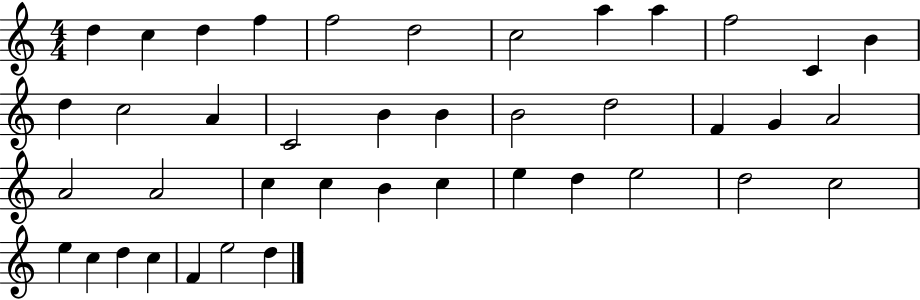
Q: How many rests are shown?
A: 0